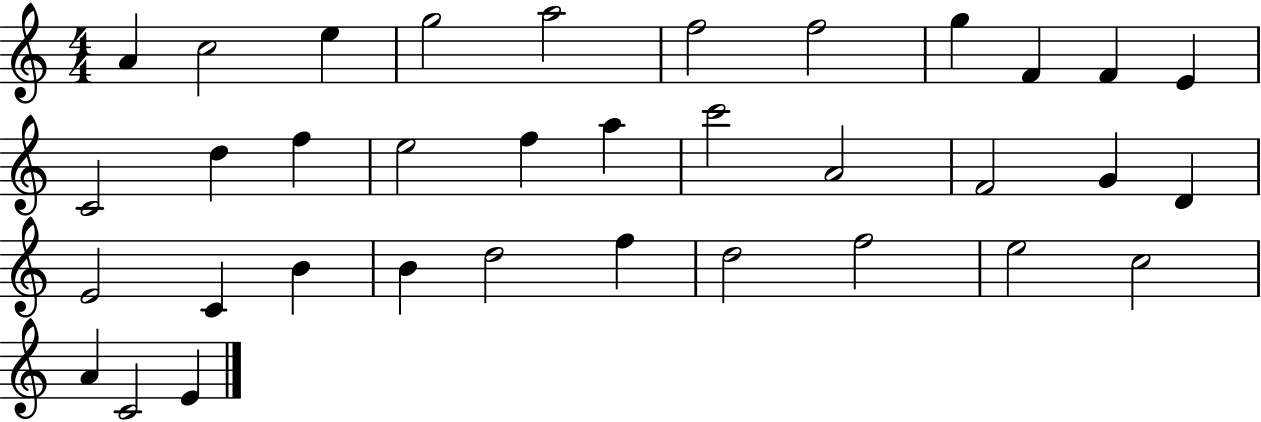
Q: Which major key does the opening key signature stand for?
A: C major